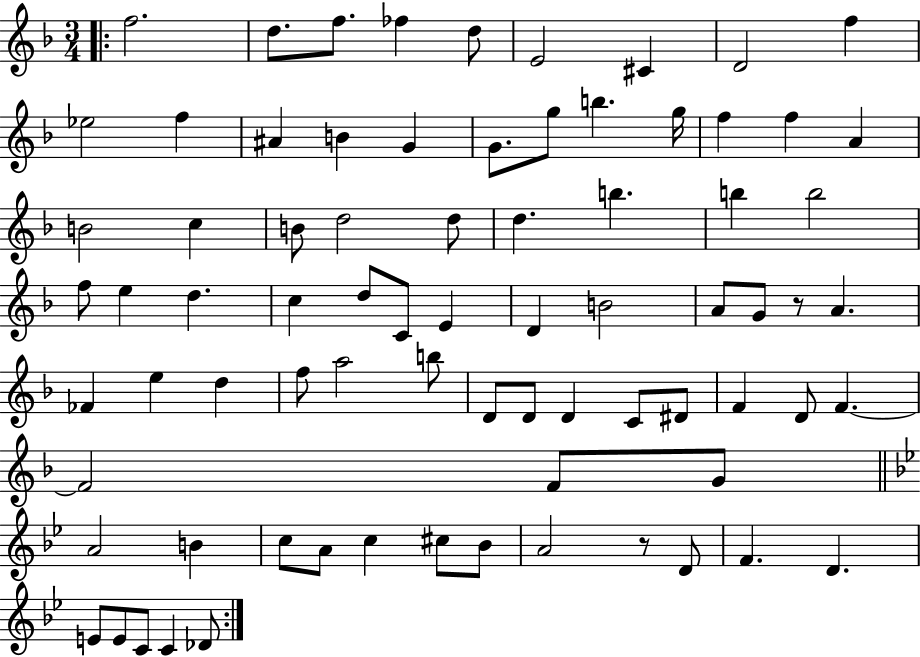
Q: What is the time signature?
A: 3/4